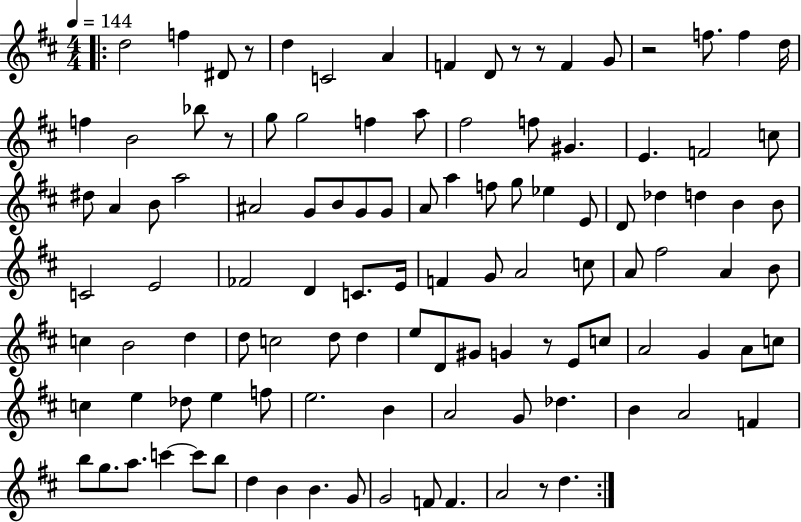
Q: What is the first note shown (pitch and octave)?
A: D5